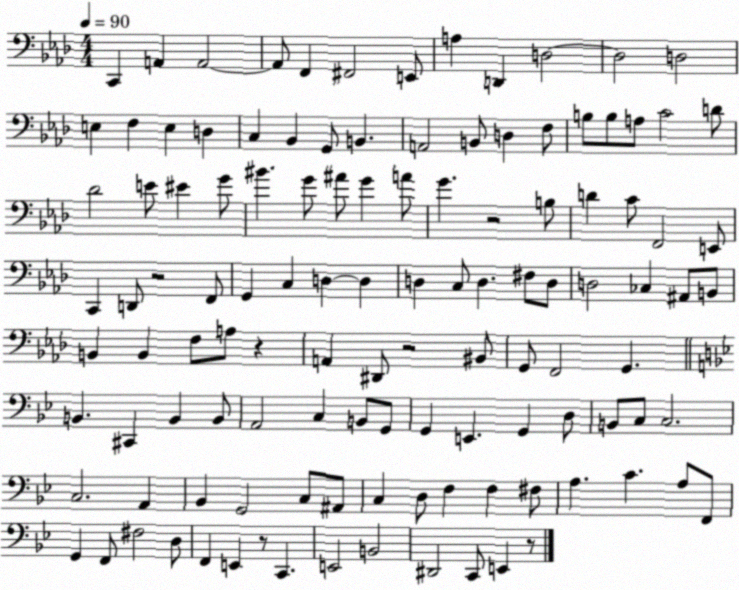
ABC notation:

X:1
T:
M:4/4
L:1/8
Q:1/4=90
K:Ab clef=bass
C,,2 =A,,2 =A,,4- | =A,, F,,2 ^F,,4 =E,, | =A,2 =D,,2 =D,4- | =D,4 =D,4 |
=E,2 F,2 =E,2 =D,2 | C,2 B,,2 G,, =B,,3 | =A,,4 =B,, =D,2 F, | =B, =B, =A, C4 =D |
D4 =E ^E2 G | ^B3 G ^A G2 =A | G3 z4 =B, | =D2 C F,,4 =E,, |
C,,2 =D,, z4 F,, | G,,2 C,2 =D,2- =D,2 | =D,2 C, =D,3 ^F, =D, | =D,4 _C,2 ^A,, =B,, |
=B,,2 =B,,2 F, =A, z2 | =A,,2 ^D,, z4 ^B,, | G,, F,,4 G,,3 ||
K:Bb clef=bass
=B,,3 ^C,,2 =B,,2 =B,, | A,,4 C,2 =B,, G,, | G,,2 =E,,3 G,,2 D, | =B,, C, C,6 |
C,6 A,,2 | B,,2 G,,4 C, ^A,, | C,2 D, F,2 F,2 ^F, | A,3 C3 A, F,, |
G,,2 F,, ^F,4 D, | F,,2 =E,,2 z C,,3 | =E,,4 =B,,4 | ^D,,4 C,, =E,,2 z |]